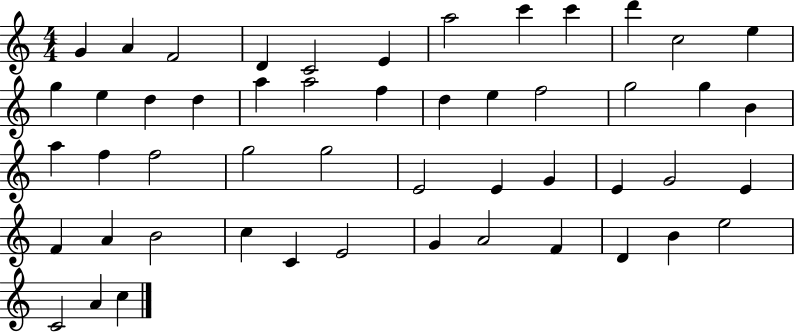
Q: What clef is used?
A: treble